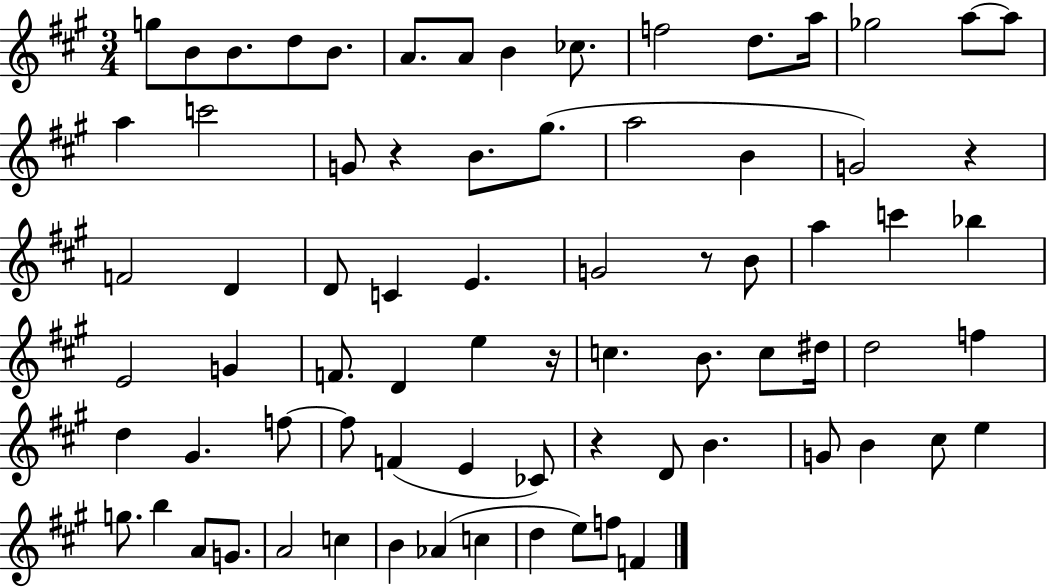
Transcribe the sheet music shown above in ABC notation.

X:1
T:
M:3/4
L:1/8
K:A
=g B B3/2 d B3/2 | A3/2 A B2 _c3/2 | =f4 d3/2 a/2 | _g4 a- a |
a2 =c'4 | =G z2 B3/2 (^g3/2 | a4 B2 | =G4) z2 |
=F4 D2 | D =C2 E3 | =G4 z B | a2 =c'2 _b2 |
E4 =G2 | =F3/2 D2 e2 z/2 | =c3 B3/2 =c ^d/2 | d4 =f2 |
d2 G3 =f- | =f (=F2 E2 _C) | z2 D B3 | =G B2 c e2 |
=g3/2 b2 A =G3/2 | A4 =c2 | B2 (_A2 =c2 | d2 e) =f =F2 |]